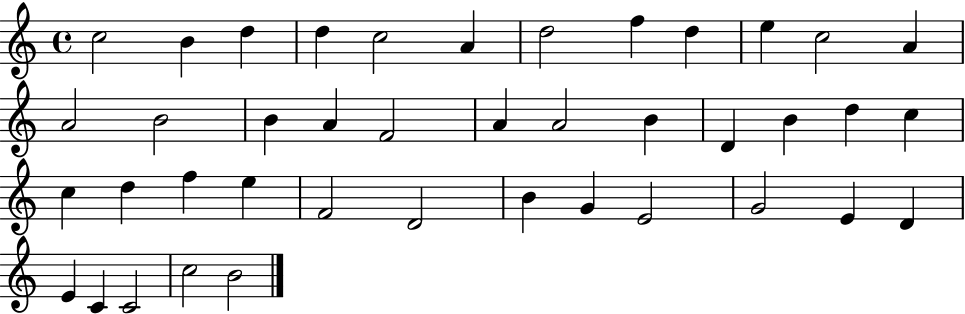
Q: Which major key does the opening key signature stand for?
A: C major